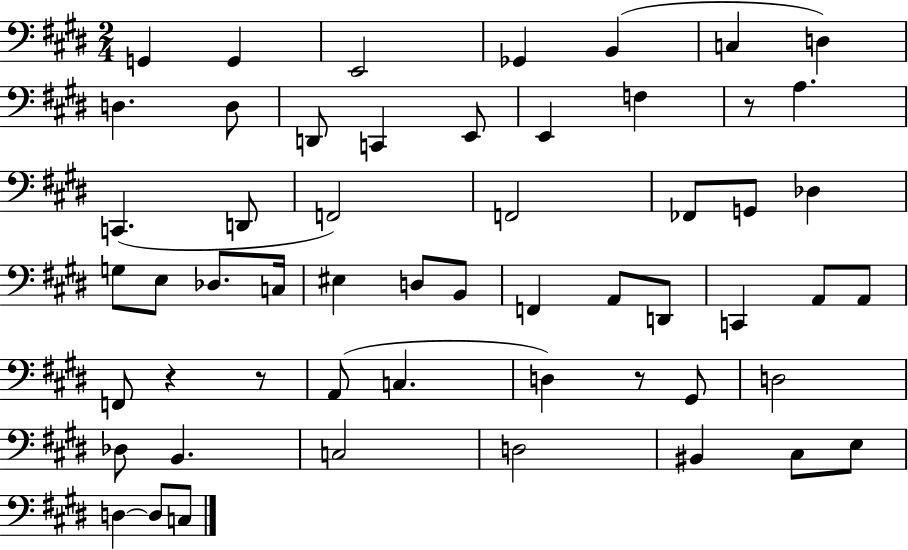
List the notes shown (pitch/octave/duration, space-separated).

G2/q G2/q E2/h Gb2/q B2/q C3/q D3/q D3/q. D3/e D2/e C2/q E2/e E2/q F3/q R/e A3/q. C2/q. D2/e F2/h F2/h Fb2/e G2/e Db3/q G3/e E3/e Db3/e. C3/s E#3/q D3/e B2/e F2/q A2/e D2/e C2/q A2/e A2/e F2/e R/q R/e A2/e C3/q. D3/q R/e G#2/e D3/h Db3/e B2/q. C3/h D3/h B#2/q C#3/e E3/e D3/q D3/e C3/e